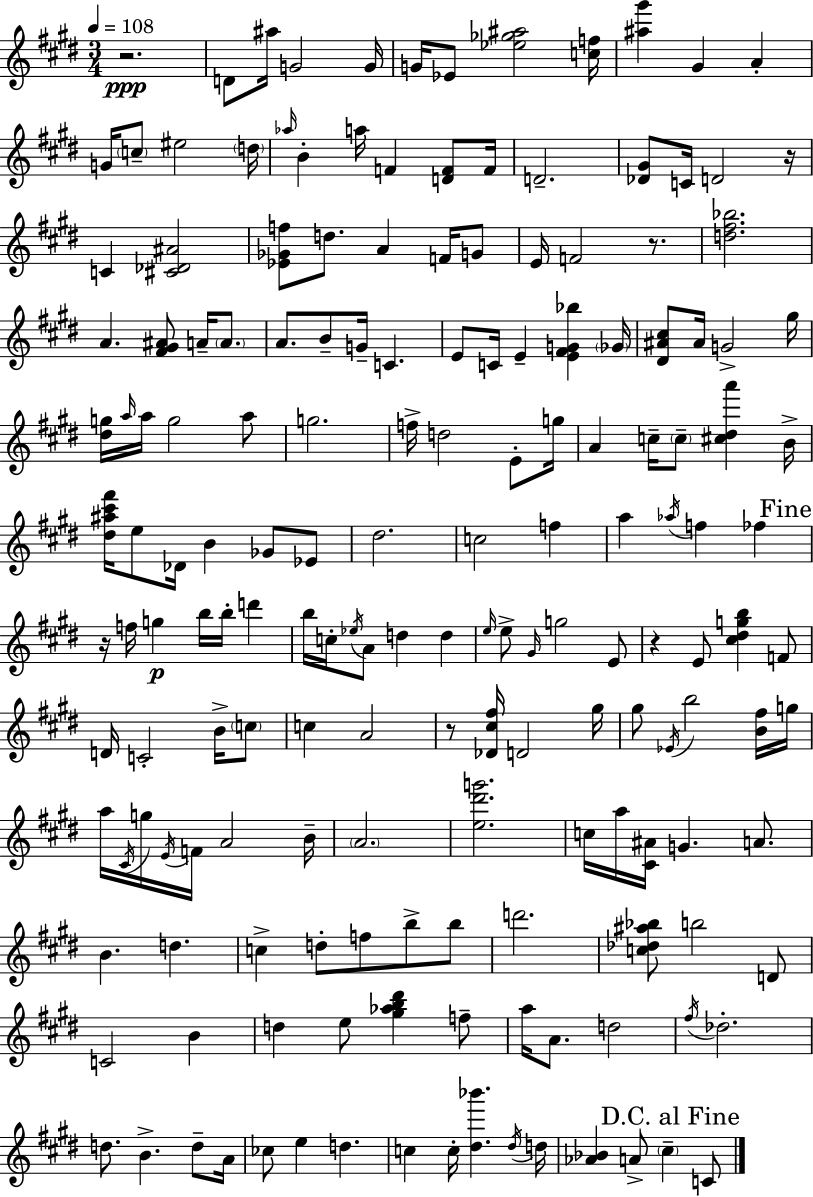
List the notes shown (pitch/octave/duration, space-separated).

R/h. D4/e A#5/s G4/h G4/s G4/s Eb4/e [Eb5,Gb5,A#5]/h [C5,F5]/s [A#5,G#6]/q G#4/q A4/q G4/s C5/e E#5/h D5/s {Ab5/s} B4/q A5/s F4/q [D4,F4]/e F4/s D4/h. [Db4,G#4]/e C4/s D4/h R/s C4/q [C#4,Db4,A#4]/h [Eb4,Gb4,F5]/e D5/e. A4/q F4/s G4/e E4/s F4/h R/e. [D5,F#5,Bb5]/h. A4/q. [F#4,G#4,A#4]/e A4/s A4/e. A4/e. B4/e G4/s C4/q. E4/e C4/s E4/q [E4,F#4,G4,Bb5]/q Gb4/s [D#4,A#4,C#5]/e A#4/s G4/h G#5/s [D#5,G5]/s {A5/s} A5/s G5/h A5/e G5/h. F5/s D5/h E4/e G5/s A4/q C5/s C5/e [C#5,D#5,A6]/q B4/s [D#5,A#5,C#6,F#6]/s E5/e Db4/s B4/q Gb4/e Eb4/e D#5/h. C5/h F5/q A5/q {Ab5/s} F5/q Fb5/q R/s F5/s G5/q B5/s B5/s D6/q B5/s C5/s {Eb5/s} A4/e D5/q D5/q {E5/s} E5/e {G#4/s} G5/h E4/e R/q E4/e [C#5,D#5,G5,B5]/q F4/e D4/s C4/h B4/s C5/e C5/q A4/h R/e [Db4,C#5,F#5]/s D4/h G#5/s G#5/e {Eb4/s} B5/h [B4,F#5]/s G5/s A5/s {C#4/s} G5/s {E4/s} F4/s A4/h B4/s A4/h. [E5,D#6,G6]/h. C5/s A5/s [C#4,A#4]/s G4/q. A4/e. B4/q. D5/q. C5/q D5/e F5/e B5/e B5/e D6/h. [C5,Db5,A#5,Bb5]/e B5/h D4/e C4/h B4/q D5/q E5/e [G#5,Ab5,B5,D#6]/q F5/e A5/s A4/e. D5/h {F#5/s} Db5/h. D5/e. B4/q. D5/e A4/s Cb5/e E5/q D5/q. C5/q C5/s [D#5,Bb6]/q. {D#5/s} D5/s [Ab4,Bb4]/q A4/e C#5/q C4/e